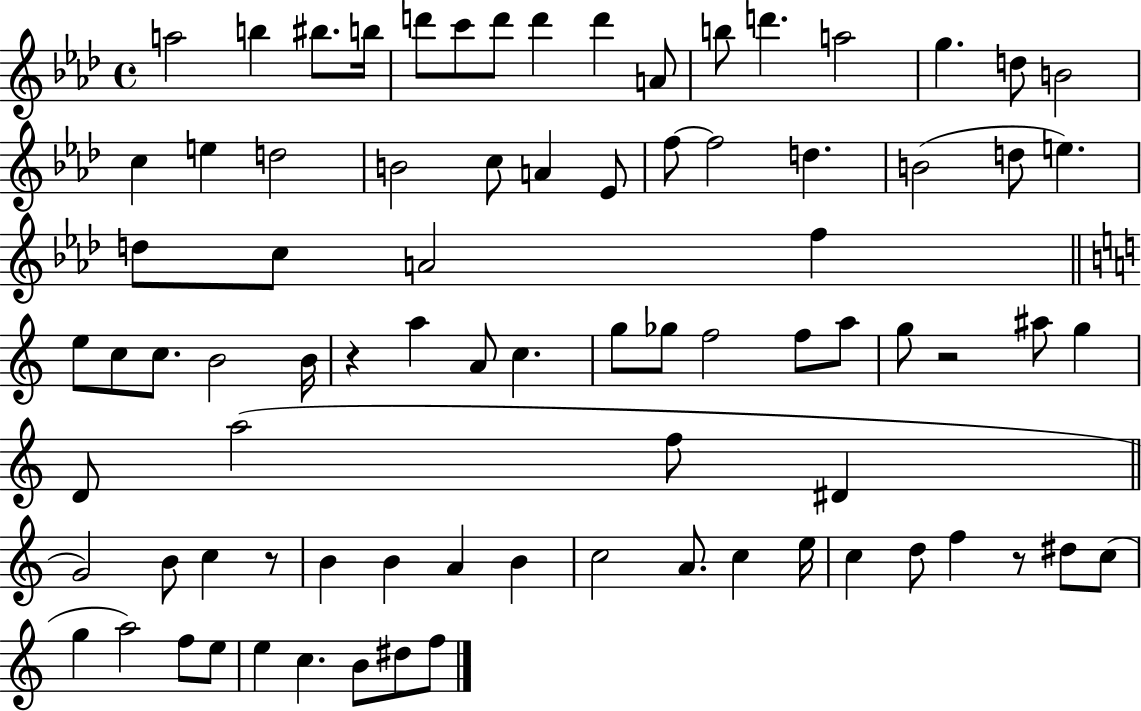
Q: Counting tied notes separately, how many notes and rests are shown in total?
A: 82